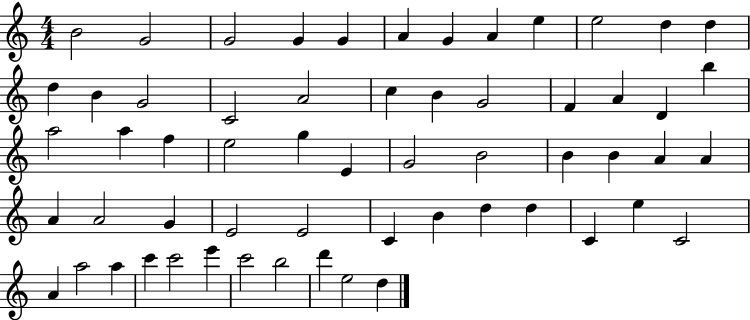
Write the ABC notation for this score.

X:1
T:
M:4/4
L:1/8
K:C
B4 G4 | G4 G2 G2 | A2 G2 A2 e2 | e4 d2 d2 |
d2 B2 G4 | C4 A4 | c2 B2 G4 | F2 A2 D2 b2 |
a4 a2 f2 | e4 g2 E2 | G4 B4 | B2 B2 A2 A2 |
A2 A4 G2 | E4 E4 | C2 B2 d2 d2 | C2 e2 C4 |
A2 a4 a2 | c'2 c'4 e'2 | c'4 b4 | d'2 e4 d2 |]